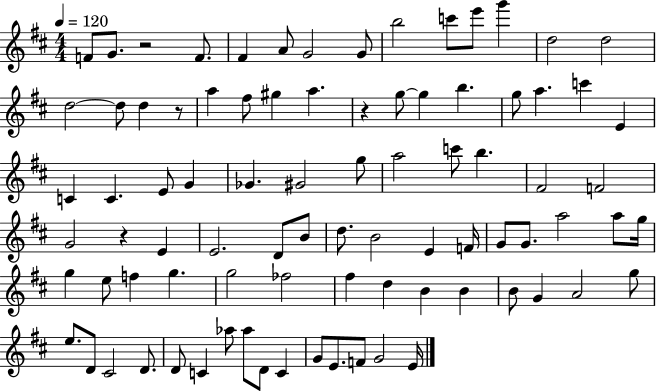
{
  \clef treble
  \numericTimeSignature
  \time 4/4
  \key d \major
  \tempo 4 = 120
  f'8 g'8. r2 f'8. | fis'4 a'8 g'2 g'8 | b''2 c'''8 e'''8 g'''4 | d''2 d''2 | \break d''2~ d''8 d''4 r8 | a''4 fis''8 gis''4 a''4. | r4 g''8~ g''4 b''4. | g''8 a''4. c'''4 e'4 | \break c'4 c'4. e'8 g'4 | ges'4. gis'2 g''8 | a''2 c'''8 b''4. | fis'2 f'2 | \break g'2 r4 e'4 | e'2. d'8 b'8 | d''8. b'2 e'4 f'16 | g'8 g'8. a''2 a''8 g''16 | \break g''4 e''8 f''4 g''4. | g''2 fes''2 | fis''4 d''4 b'4 b'4 | b'8 g'4 a'2 g''8 | \break e''8. d'8 cis'2 d'8. | d'8 c'4 aes''8 aes''8 d'8 c'4 | g'8 e'8. f'8 g'2 e'16 | \bar "|."
}